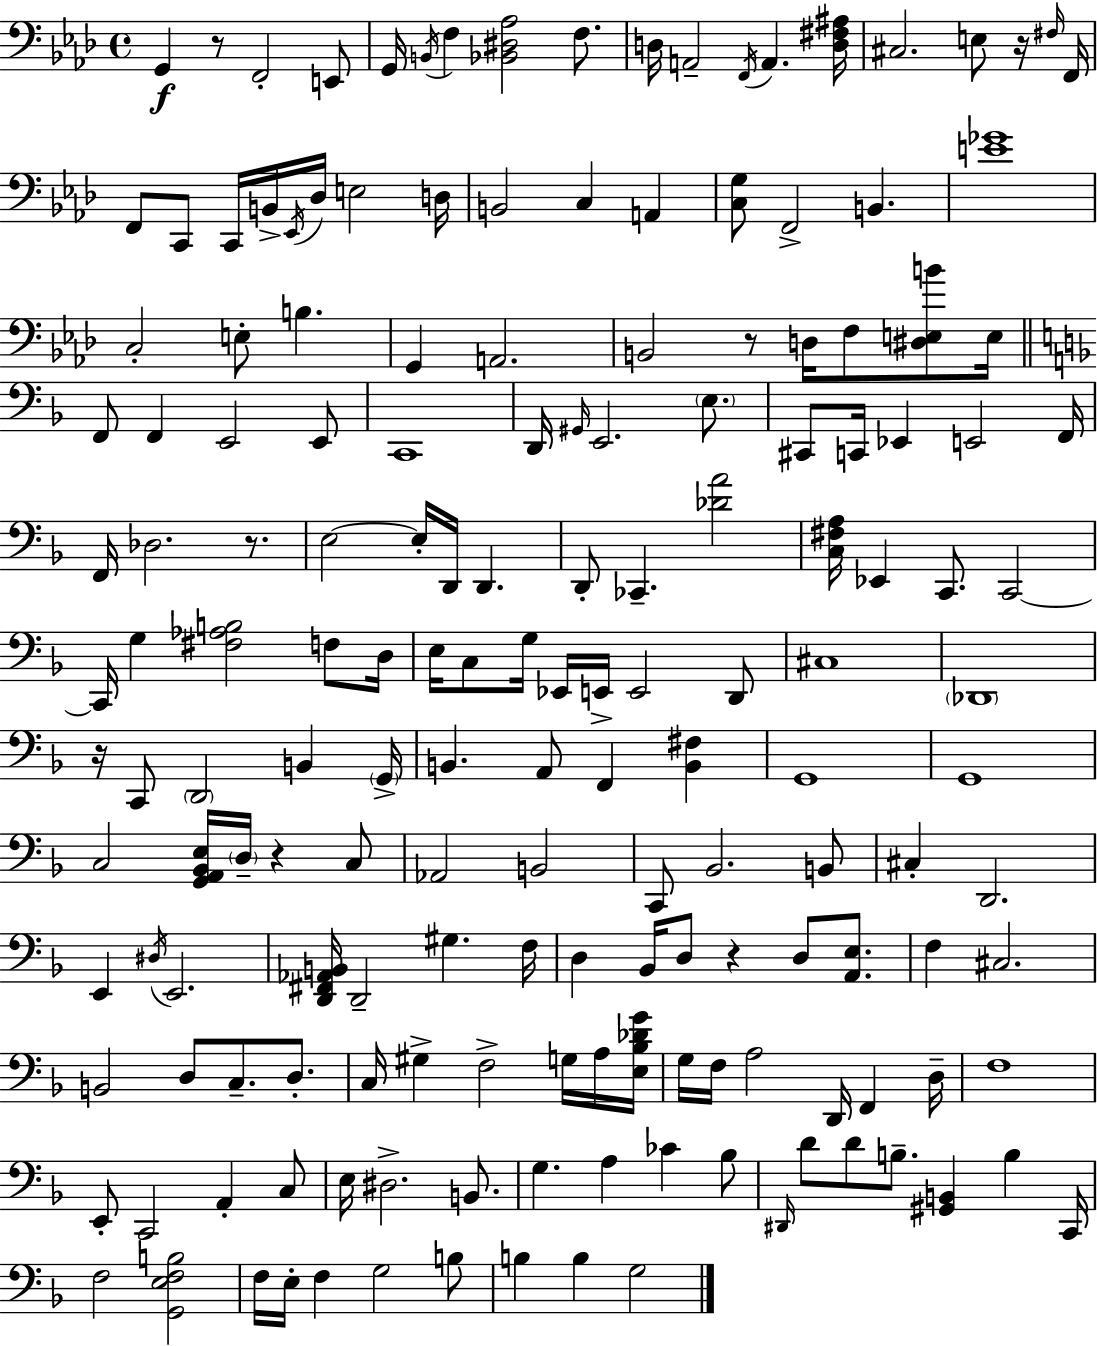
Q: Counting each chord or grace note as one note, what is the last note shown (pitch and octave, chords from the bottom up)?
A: G3